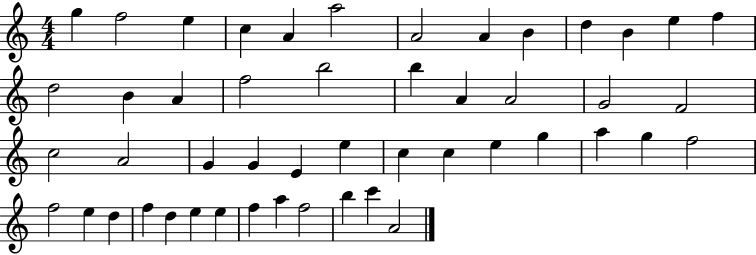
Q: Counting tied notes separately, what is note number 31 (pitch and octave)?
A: C5